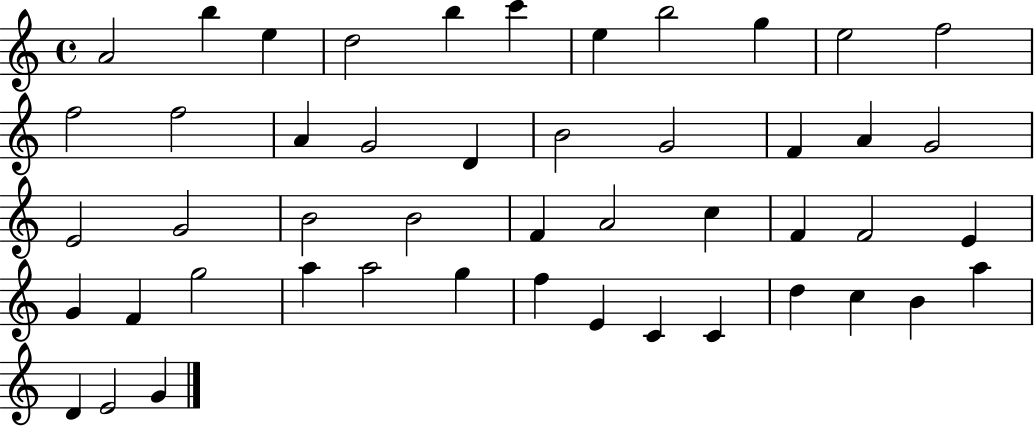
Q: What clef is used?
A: treble